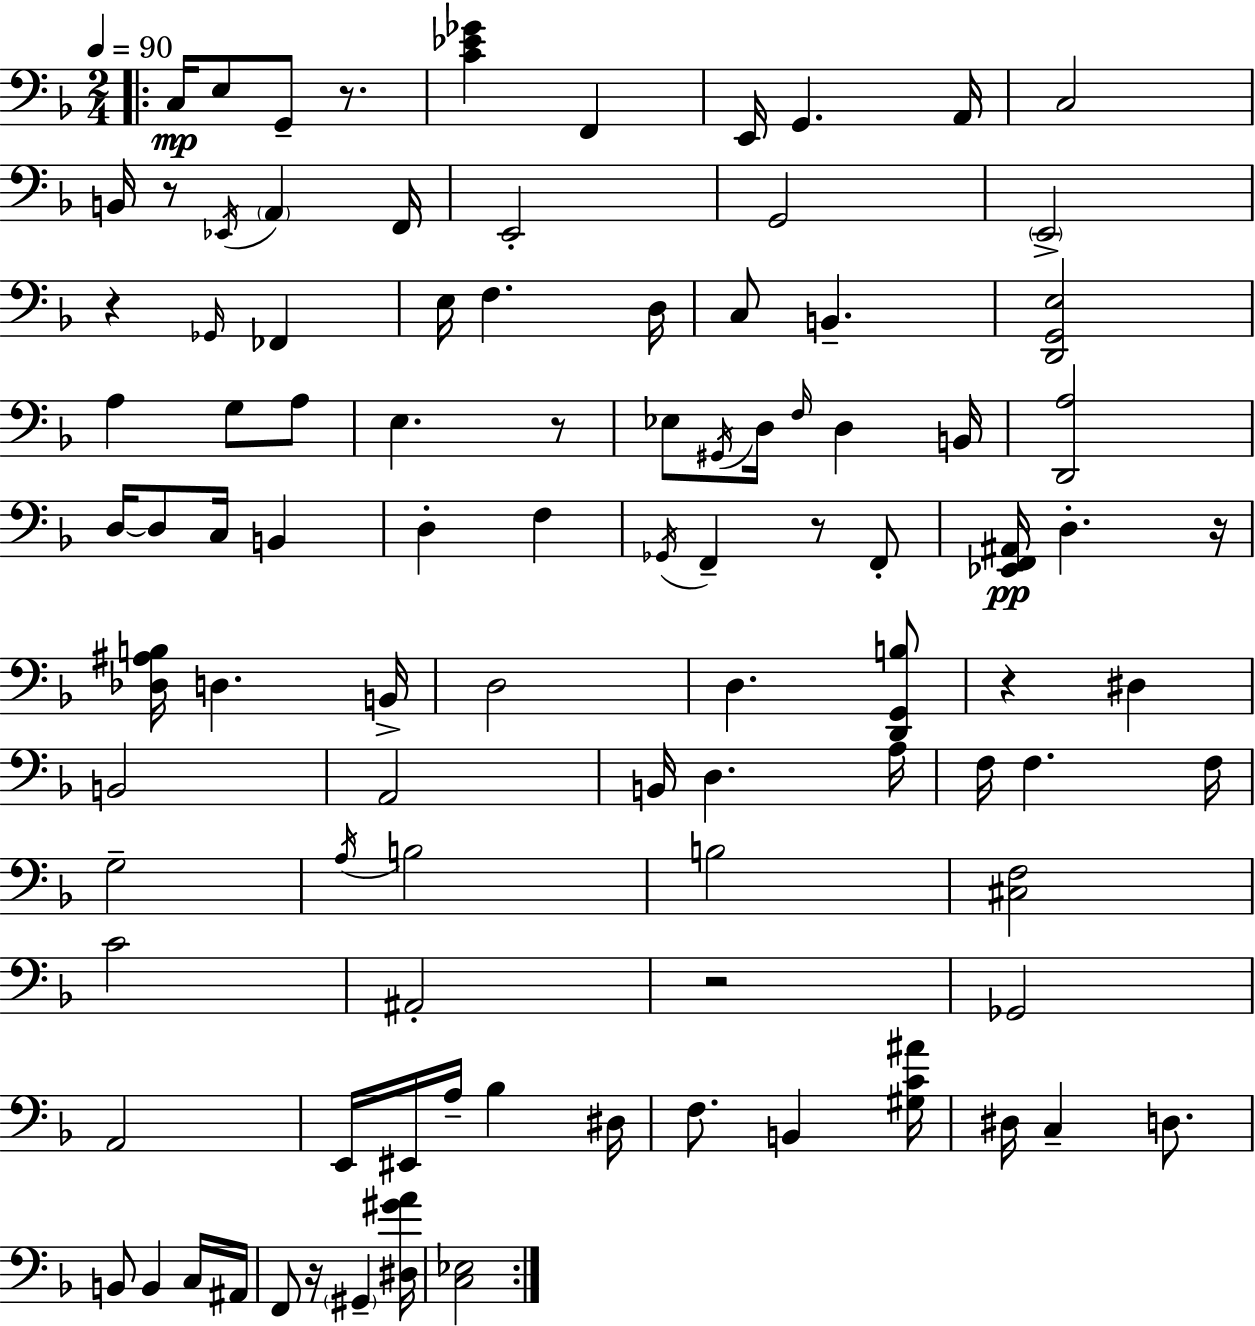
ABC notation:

X:1
T:
M:2/4
L:1/8
Q:1/4=90
K:Dm clef=bass
|: !mp!C,/2 E, !tenuto!G,, z3/2 | [C_E_G]2 F,,2 | E,,/2 G,,3 A,,/2 | C,4 |
=B,,/2 z {/_E,,/2} A,,2 F,,/2 | .E,,4 | G,,4 | !accent!E,,4 |
z2 {_G,,/2} _F,,2 | E,/2 F,3 D,/2 | C, !tenuto!=B,,3 | [D,,G,,E,]4 |
A,2 G, A, | E,3 z | _E, {/^G,,/2} D,/2 {F,/2} D,2 =B,,/2 | [D,,A,]4 |
D,/2- D, C,/2 =B,,2 | .D,2 F,2 | {/_G,,/2} !tenuto!F,,2 z .F,, | !pp![_E,,F,,^A,,]/2 .D,3 z/2 |
[_D,^A,=B,]/2 =D,3 !accent!=B,,/2 | D,4 | D,3 [D,,G,,=B,] | z2 ^D,2 |
=B,,4 | A,,4 | =B,,/2 D,3 A,/2 | F,/2 F,3 F,/2 |
!tenuto!G,4 | {/A,/2} =B,4 | =B,4 | [^C,F,]4 |
C4 | .^A,,4 | z4 | _G,,4 |
A,,4 | E,,/2 ^E,,/2 !tenuto!A,/2 B,2 ^D,/2 | F,3/2 =B,,2 [^G,C^A]/2 | ^D,/2 !tenuto!C,2 =D,3/2 |
=B,, =B,,2 C,/2 ^A,,/2 | F,, z/2 !tenuto!^G,,2 [^D,^GA]/2 | [C,_E,]4 :|